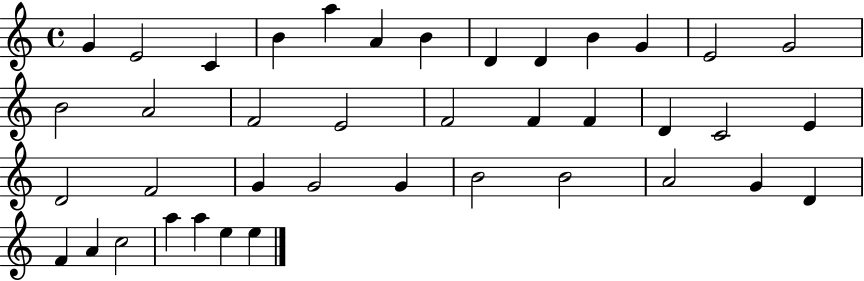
X:1
T:
M:C
L:1/8
K:C
G2 E4 C2 | B2 a2 A2 B2 | D2 D2 B2 G2 | E4 G4 |
B4 A4 | F4 E4 | F4 F2 F2 | D2 C4 E2 |
D4 F4 | G2 G4 G2 | B4 B4 | A4 G2 D2 |
F2 A2 c4 | a2 a2 e2 e2 |]